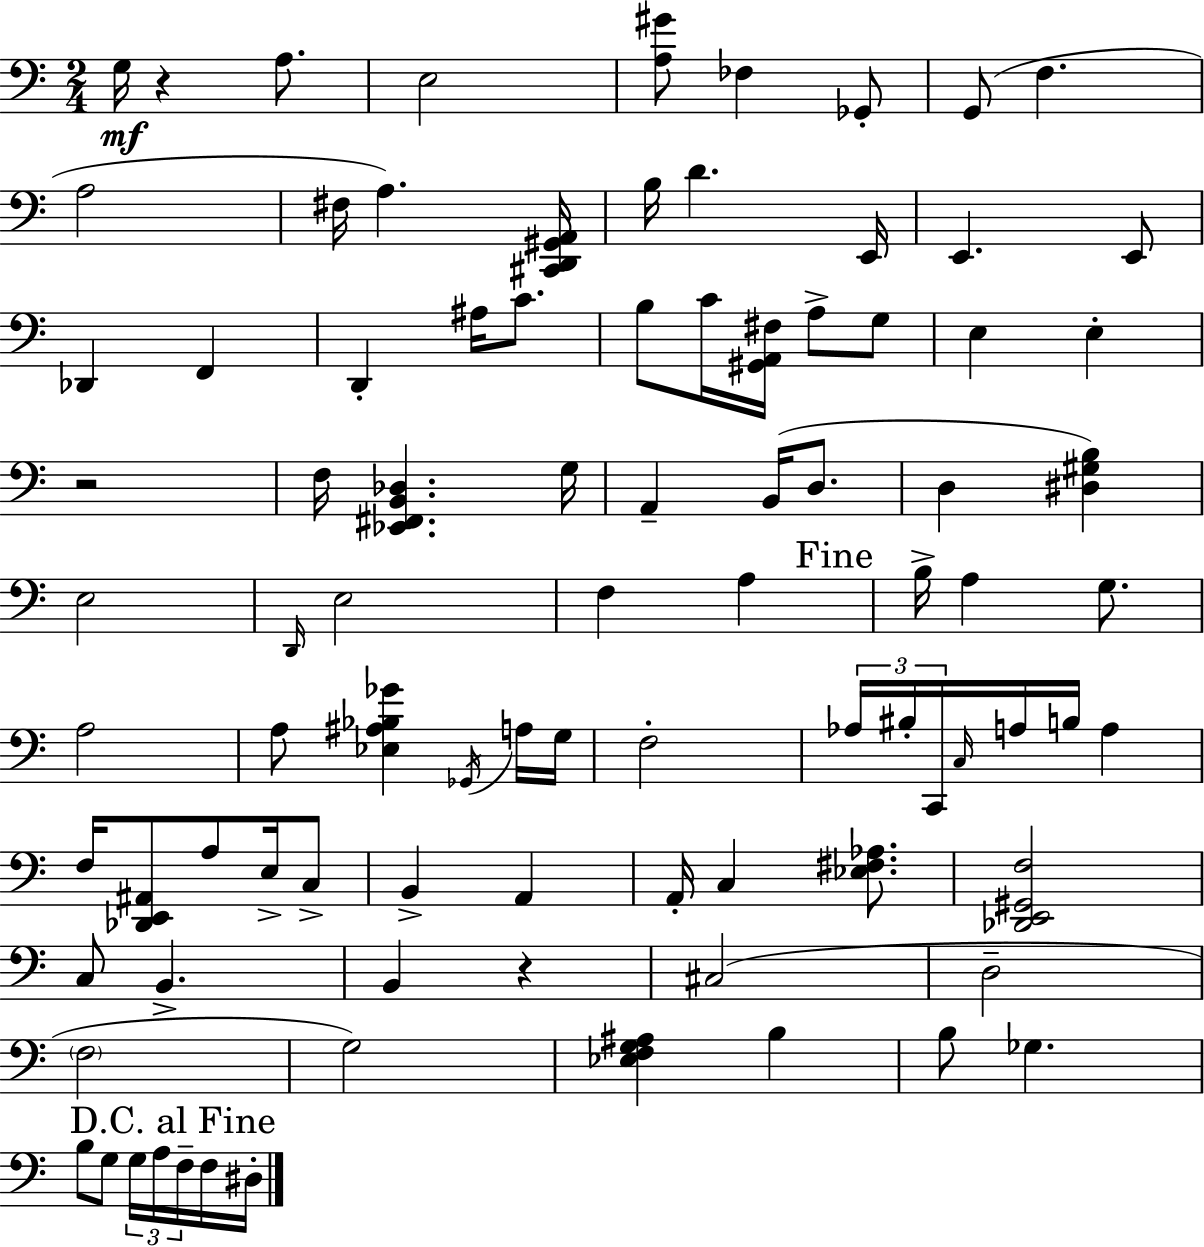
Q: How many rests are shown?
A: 3